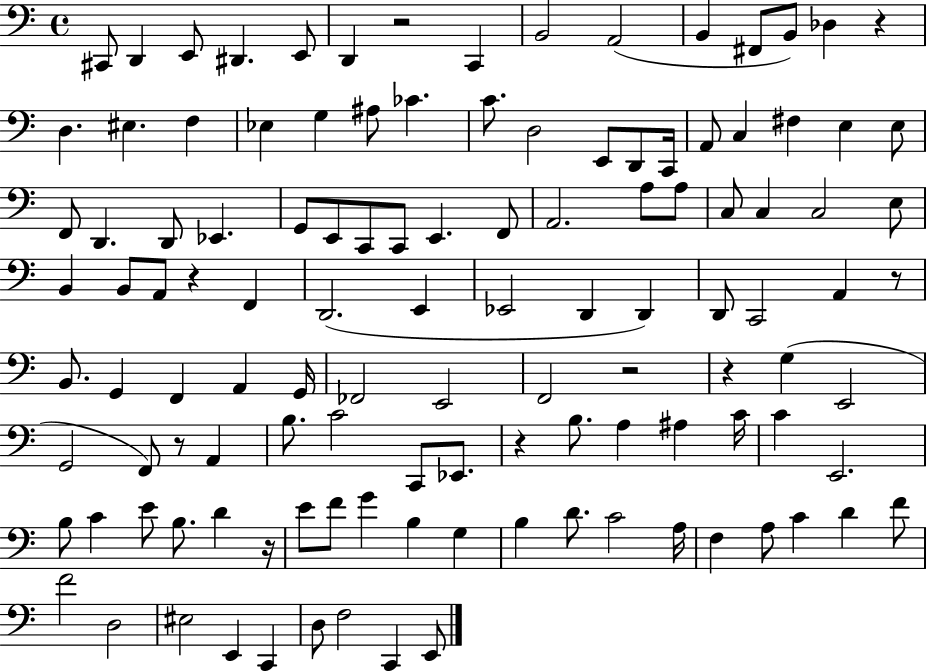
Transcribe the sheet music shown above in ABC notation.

X:1
T:
M:C
L:1/8
K:C clef=bass
^C,, D,,2 E,, ^D,,3 E,, | D,,2 z4 C,,2 | B,,4 (A,,4 | B,,2 ^F,, B,,) _D,2 z2 |
D,3 ^E,3 F,2 | _E,2 G,2 ^A, _C3 | C3/2 D,4 E,, D,, C,,/2 | A,, C,2 ^F,2 E,2 E, |
F,, D,,3 D,, _E,,3 | G,, E,, C,, C,, E,,3 F,, | A,,6 A, A, | C, C,2 C,4 E, |
B,,2 B,, A,, z2 F,,2 | (D,,6 E,,2 | _E,,4 D,,2 D,,2) | D,, C,,4 A,,2 z |
B,,3/2 G,,2 F,,2 A,,2 G,,/2 | _F,,4 E,,4 | F,,4 z4 | z2 (G,2 E,,4 |
G,,4 F,,) z A,,2 | B,3/2 C4 C,, _E,,3/2 | z2 B,3/2 A,2 ^A,2 C/2 | C2 E,,6 |
B, C2 E B,3/2 D2 z/2 | E F G2 B,2 G,2 | B,2 D3/2 C4 A,/2 | F,2 A, C2 D2 F |
F4 D,4 | ^E,4 =E,,2 C,,2 | D, F,4 C,,2 E,, |]